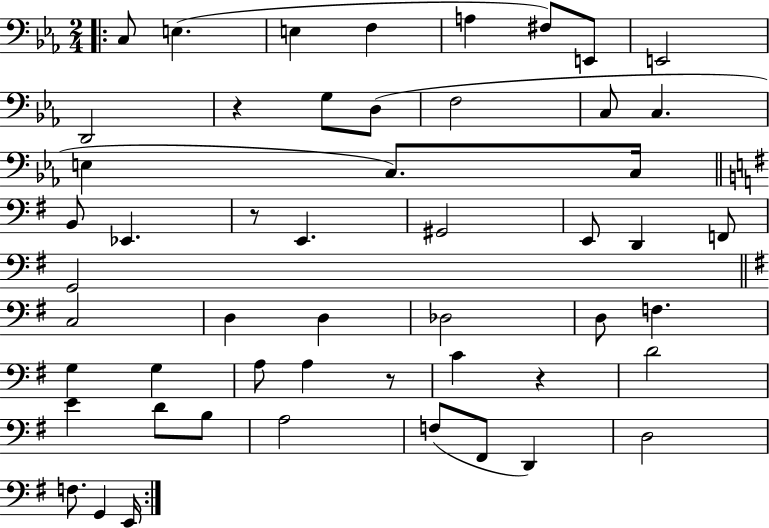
{
  \clef bass
  \numericTimeSignature
  \time 2/4
  \key ees \major
  \repeat volta 2 { \bar ".|:" c8 e4.( | e4 f4 | a4 fis8) e,8 | e,2 | \break d,2 | r4 g8 d8( | f2 | c8 c4. | \break e4 c8.) c16 | \bar "||" \break \key g \major b,8 ees,4. | r8 e,4. | gis,2 | e,8 d,4 f,8 | \break g,2 | \bar "||" \break \key g \major c2 | d4 d4 | des2 | d8 f4. | \break g4 g4 | a8 a4 r8 | c'4 r4 | d'2 | \break e'4 d'8 b8 | a2 | f8( fis,8 d,4) | d2 | \break f8. g,4 e,16 | }
}